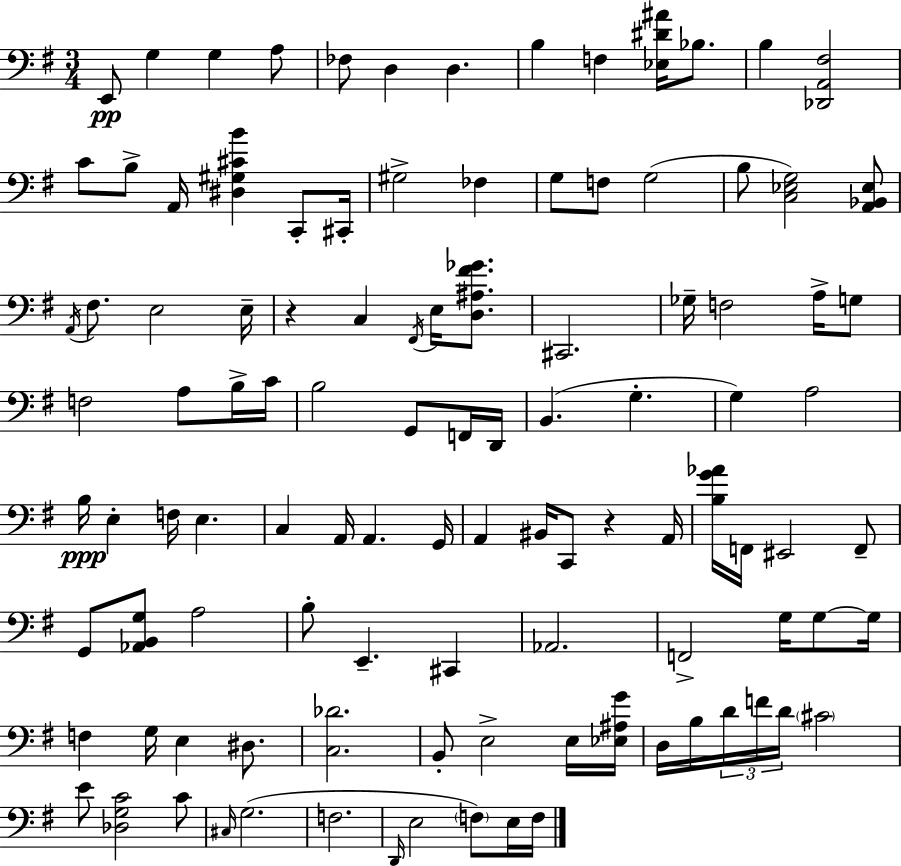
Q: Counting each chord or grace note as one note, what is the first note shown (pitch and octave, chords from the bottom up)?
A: E2